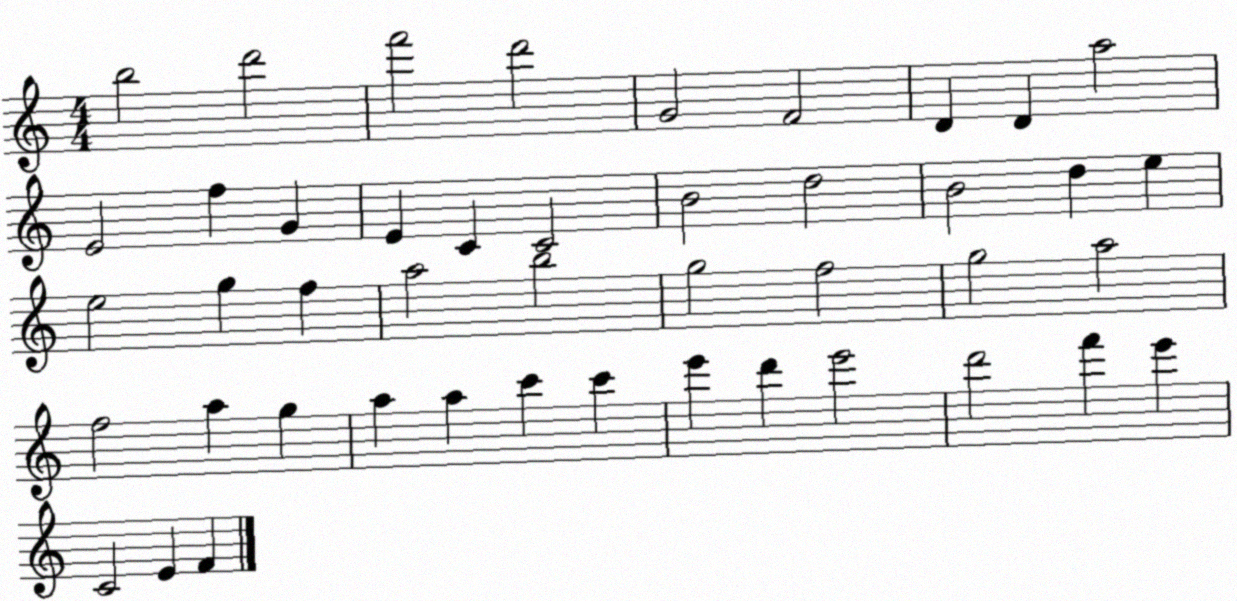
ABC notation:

X:1
T:
M:4/4
L:1/8
K:C
b4 d'4 | f'4 d'4 | G4 F4 | D2 D2 a4 |
E4 f2 G2 | E2 C2 C4 | B4 d4 | B4 d2 e2 |
e4 g2 f2 | a4 b4 | g4 f4 | g4 a4 |
f4 a2 g2 | a2 a2 c'2 c'2 | e'2 d'2 e'4 | d'4 f'2 e'2 |
C4 E2 F2 |]